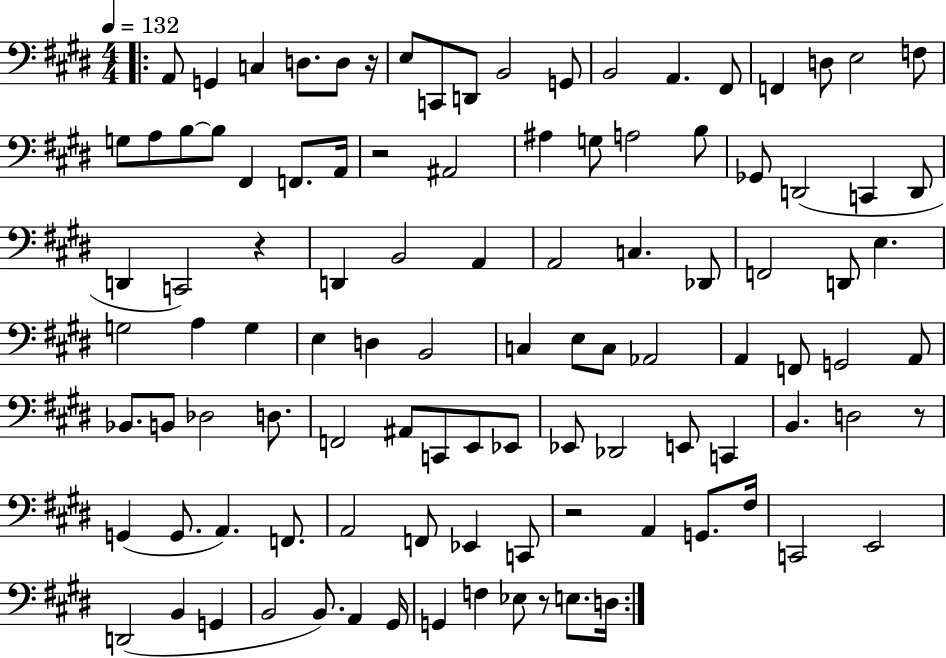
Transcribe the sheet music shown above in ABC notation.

X:1
T:
M:4/4
L:1/8
Q:1/4=132
K:E clef=bass
|: A,, =G,,2 =C,2 =D,3/2 =D, z/2 | E, =C,, =D,, B,,4 =G,, | B,,4 A,,3 F,, | =F,,2 =D, E,4 =F, |
=G, A, B,- B, F,,2 =F,,3/2 A,,/2 | z4 ^A,,4 | ^A,2 =G, =A,4 B, | _G,, (=D,,4 =C,,2 =D,, |
=D,,2 =C,,4) z2 | =D,,2 B,,4 A,,2 | A,,4 =C,3 _D,, | =F,,4 =D,, E,3 |
=G,4 A,2 =G,2 | E,2 =D,2 B,,4 | =C,2 E, =C, _A,,4 | A,,2 =F,, =G,,4 A,, |
_B,,3/2 =B,, _D,4 =D,3/2 | =F,,4 ^A,, =C,, E,, _E,, | _E,, _D,,4 =E,, =C,,2 | B,,3 =D,4 z |
(=G,,2 =G,,3/2 A,,3) =F,,3/2 | A,,4 =F,, _E,,2 =C,, | z4 A,,2 =G,,3/2 F,/2 | =C,,4 E,,4 |
(=D,,4 B,,2 =G,,2 | B,,4 B,,3/2) A,,2 G,,/2 | =G,,2 =F,2 _E, z =E,3/2 =D,/2 :|